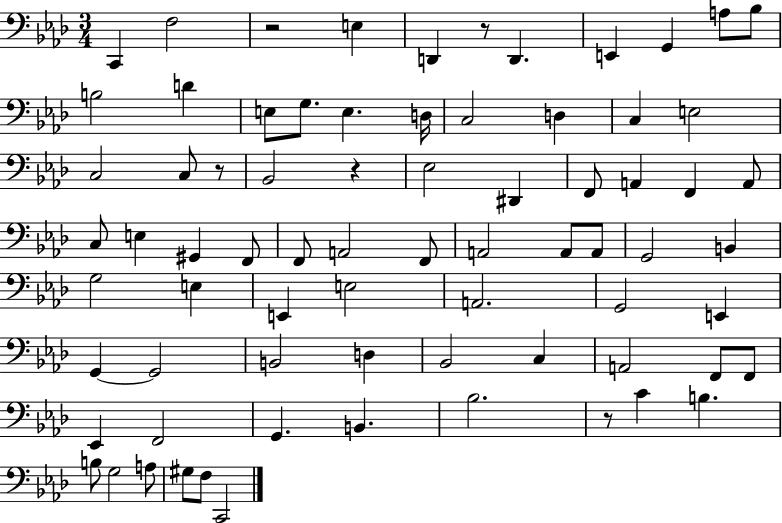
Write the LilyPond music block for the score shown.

{
  \clef bass
  \numericTimeSignature
  \time 3/4
  \key aes \major
  c,4 f2 | r2 e4 | d,4 r8 d,4. | e,4 g,4 a8 bes8 | \break b2 d'4 | e8 g8. e4. d16 | c2 d4 | c4 e2 | \break c2 c8 r8 | bes,2 r4 | ees2 dis,4 | f,8 a,4 f,4 a,8 | \break c8 e4 gis,4 f,8 | f,8 a,2 f,8 | a,2 a,8 a,8 | g,2 b,4 | \break g2 e4 | e,4 e2 | a,2. | g,2 e,4 | \break g,4~ g,2 | b,2 d4 | bes,2 c4 | a,2 f,8 f,8 | \break ees,4 f,2 | g,4. b,4. | bes2. | r8 c'4 b4. | \break b8 g2 a8 | gis8 f8 c,2 | \bar "|."
}